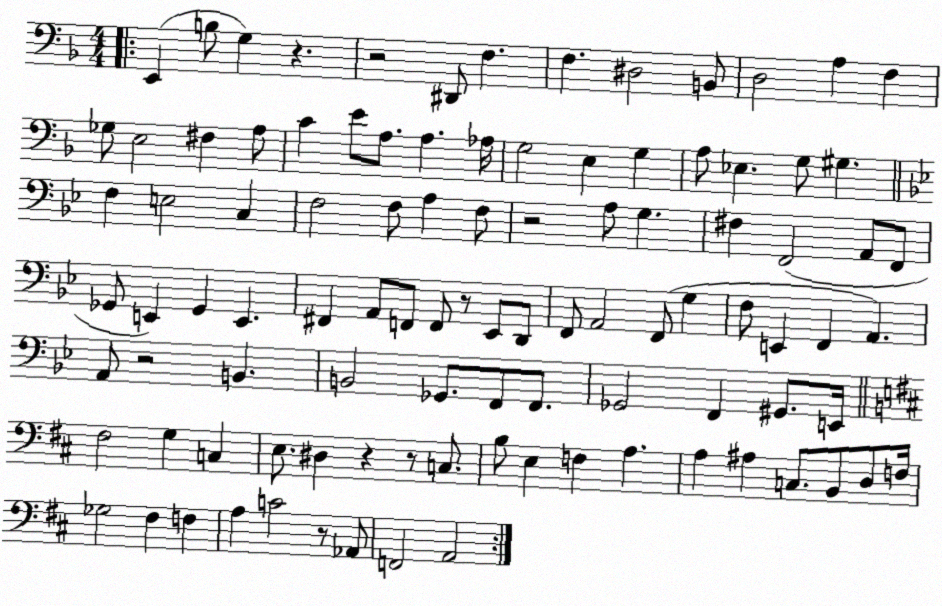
X:1
T:
M:4/4
L:1/8
K:F clef=bass
|: (E,,2 =B, G,2) z3 | z4 ^D,, F,3 | F,3 ^D,4 =B,, | D,4 A,2 F,2 |
_G, E,4 ^F,2 A, | C2 E A,3/2 A,3 _A,/2 | G,4 E,2 G,2 | A, _E,3 G, ^G,3 ||
K:Bb clef=bass
F,2 =E,4 C,2 | F,4 F, A,2 F, | z4 A, G,3 | ^F,2 (=F,,4 A,, =F,, |
_G,, =E,,2) _G,,2 =E,,3 | ^F,,2 A,, =F,, =F,, z E,, D,, | F,, A,,4 (F,, G,2 | F, =E,,2 F,,2 A,,3) |
A,, z4 =B,,3 | =B,,4 _G,,3/2 F,, F,,3/2 | _G,,4 F,,2 ^G,,3/2 =E,,/2 ||
K:Bm clef=bass
F,4 G,2 =C,2 | E,3/2 ^D,2 z2 z =C,3/2 | B, E,2 =F,2 A,3 | A,2 ^A,2 =C,3/2 B,, D, =F,/2 |
_G,4 F,2 =F,2 | A,2 =C4 z _A,, | =F,,4 A,,4 :|